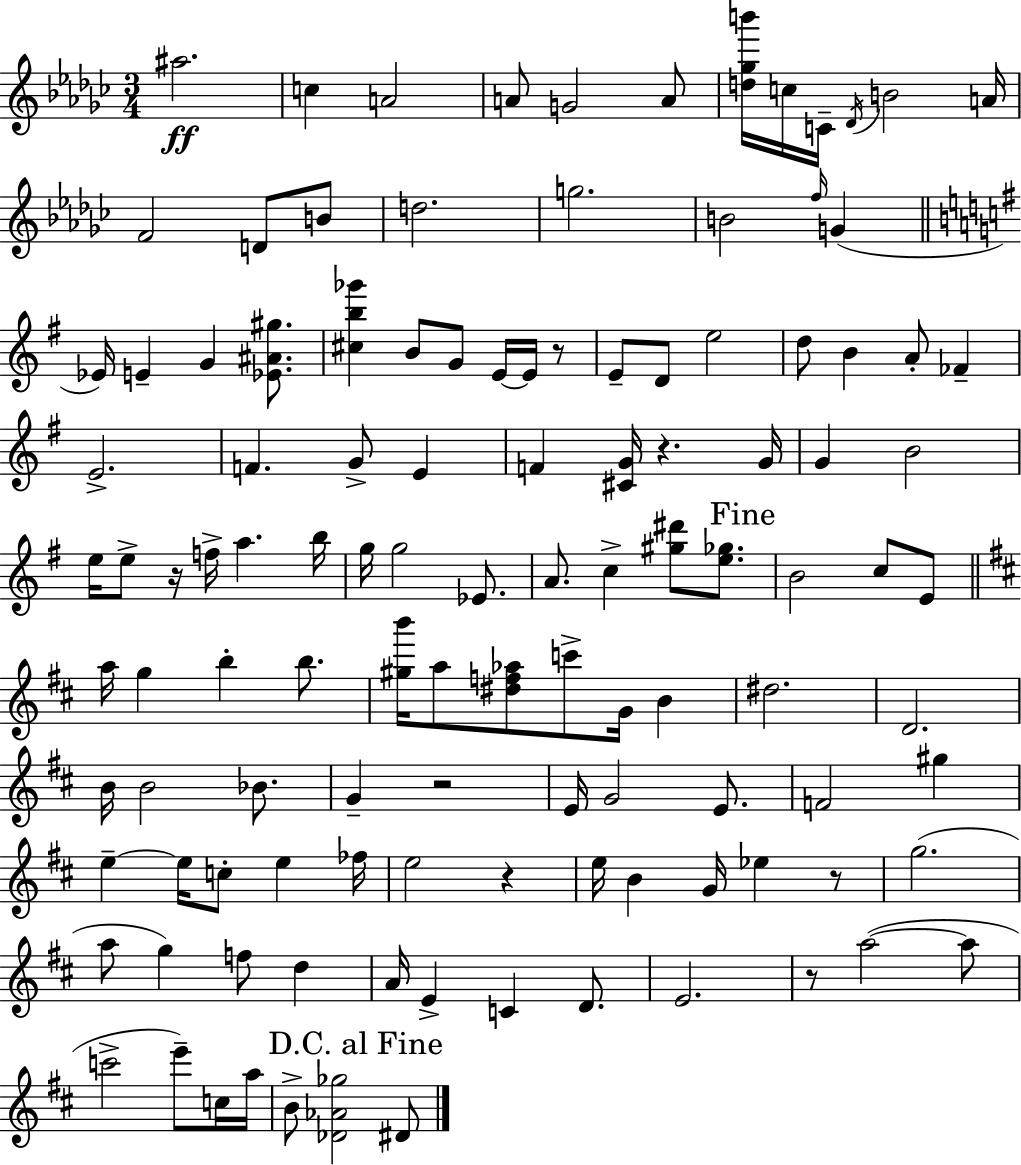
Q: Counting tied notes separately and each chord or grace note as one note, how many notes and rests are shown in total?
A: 117